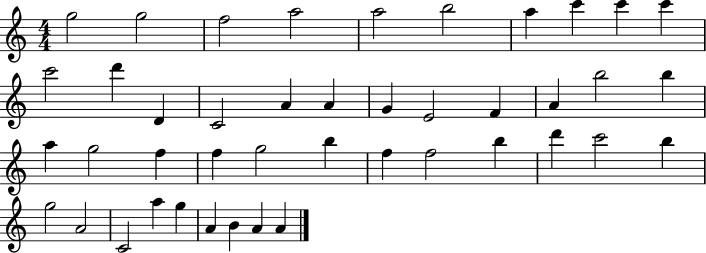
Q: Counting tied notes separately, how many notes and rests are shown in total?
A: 43